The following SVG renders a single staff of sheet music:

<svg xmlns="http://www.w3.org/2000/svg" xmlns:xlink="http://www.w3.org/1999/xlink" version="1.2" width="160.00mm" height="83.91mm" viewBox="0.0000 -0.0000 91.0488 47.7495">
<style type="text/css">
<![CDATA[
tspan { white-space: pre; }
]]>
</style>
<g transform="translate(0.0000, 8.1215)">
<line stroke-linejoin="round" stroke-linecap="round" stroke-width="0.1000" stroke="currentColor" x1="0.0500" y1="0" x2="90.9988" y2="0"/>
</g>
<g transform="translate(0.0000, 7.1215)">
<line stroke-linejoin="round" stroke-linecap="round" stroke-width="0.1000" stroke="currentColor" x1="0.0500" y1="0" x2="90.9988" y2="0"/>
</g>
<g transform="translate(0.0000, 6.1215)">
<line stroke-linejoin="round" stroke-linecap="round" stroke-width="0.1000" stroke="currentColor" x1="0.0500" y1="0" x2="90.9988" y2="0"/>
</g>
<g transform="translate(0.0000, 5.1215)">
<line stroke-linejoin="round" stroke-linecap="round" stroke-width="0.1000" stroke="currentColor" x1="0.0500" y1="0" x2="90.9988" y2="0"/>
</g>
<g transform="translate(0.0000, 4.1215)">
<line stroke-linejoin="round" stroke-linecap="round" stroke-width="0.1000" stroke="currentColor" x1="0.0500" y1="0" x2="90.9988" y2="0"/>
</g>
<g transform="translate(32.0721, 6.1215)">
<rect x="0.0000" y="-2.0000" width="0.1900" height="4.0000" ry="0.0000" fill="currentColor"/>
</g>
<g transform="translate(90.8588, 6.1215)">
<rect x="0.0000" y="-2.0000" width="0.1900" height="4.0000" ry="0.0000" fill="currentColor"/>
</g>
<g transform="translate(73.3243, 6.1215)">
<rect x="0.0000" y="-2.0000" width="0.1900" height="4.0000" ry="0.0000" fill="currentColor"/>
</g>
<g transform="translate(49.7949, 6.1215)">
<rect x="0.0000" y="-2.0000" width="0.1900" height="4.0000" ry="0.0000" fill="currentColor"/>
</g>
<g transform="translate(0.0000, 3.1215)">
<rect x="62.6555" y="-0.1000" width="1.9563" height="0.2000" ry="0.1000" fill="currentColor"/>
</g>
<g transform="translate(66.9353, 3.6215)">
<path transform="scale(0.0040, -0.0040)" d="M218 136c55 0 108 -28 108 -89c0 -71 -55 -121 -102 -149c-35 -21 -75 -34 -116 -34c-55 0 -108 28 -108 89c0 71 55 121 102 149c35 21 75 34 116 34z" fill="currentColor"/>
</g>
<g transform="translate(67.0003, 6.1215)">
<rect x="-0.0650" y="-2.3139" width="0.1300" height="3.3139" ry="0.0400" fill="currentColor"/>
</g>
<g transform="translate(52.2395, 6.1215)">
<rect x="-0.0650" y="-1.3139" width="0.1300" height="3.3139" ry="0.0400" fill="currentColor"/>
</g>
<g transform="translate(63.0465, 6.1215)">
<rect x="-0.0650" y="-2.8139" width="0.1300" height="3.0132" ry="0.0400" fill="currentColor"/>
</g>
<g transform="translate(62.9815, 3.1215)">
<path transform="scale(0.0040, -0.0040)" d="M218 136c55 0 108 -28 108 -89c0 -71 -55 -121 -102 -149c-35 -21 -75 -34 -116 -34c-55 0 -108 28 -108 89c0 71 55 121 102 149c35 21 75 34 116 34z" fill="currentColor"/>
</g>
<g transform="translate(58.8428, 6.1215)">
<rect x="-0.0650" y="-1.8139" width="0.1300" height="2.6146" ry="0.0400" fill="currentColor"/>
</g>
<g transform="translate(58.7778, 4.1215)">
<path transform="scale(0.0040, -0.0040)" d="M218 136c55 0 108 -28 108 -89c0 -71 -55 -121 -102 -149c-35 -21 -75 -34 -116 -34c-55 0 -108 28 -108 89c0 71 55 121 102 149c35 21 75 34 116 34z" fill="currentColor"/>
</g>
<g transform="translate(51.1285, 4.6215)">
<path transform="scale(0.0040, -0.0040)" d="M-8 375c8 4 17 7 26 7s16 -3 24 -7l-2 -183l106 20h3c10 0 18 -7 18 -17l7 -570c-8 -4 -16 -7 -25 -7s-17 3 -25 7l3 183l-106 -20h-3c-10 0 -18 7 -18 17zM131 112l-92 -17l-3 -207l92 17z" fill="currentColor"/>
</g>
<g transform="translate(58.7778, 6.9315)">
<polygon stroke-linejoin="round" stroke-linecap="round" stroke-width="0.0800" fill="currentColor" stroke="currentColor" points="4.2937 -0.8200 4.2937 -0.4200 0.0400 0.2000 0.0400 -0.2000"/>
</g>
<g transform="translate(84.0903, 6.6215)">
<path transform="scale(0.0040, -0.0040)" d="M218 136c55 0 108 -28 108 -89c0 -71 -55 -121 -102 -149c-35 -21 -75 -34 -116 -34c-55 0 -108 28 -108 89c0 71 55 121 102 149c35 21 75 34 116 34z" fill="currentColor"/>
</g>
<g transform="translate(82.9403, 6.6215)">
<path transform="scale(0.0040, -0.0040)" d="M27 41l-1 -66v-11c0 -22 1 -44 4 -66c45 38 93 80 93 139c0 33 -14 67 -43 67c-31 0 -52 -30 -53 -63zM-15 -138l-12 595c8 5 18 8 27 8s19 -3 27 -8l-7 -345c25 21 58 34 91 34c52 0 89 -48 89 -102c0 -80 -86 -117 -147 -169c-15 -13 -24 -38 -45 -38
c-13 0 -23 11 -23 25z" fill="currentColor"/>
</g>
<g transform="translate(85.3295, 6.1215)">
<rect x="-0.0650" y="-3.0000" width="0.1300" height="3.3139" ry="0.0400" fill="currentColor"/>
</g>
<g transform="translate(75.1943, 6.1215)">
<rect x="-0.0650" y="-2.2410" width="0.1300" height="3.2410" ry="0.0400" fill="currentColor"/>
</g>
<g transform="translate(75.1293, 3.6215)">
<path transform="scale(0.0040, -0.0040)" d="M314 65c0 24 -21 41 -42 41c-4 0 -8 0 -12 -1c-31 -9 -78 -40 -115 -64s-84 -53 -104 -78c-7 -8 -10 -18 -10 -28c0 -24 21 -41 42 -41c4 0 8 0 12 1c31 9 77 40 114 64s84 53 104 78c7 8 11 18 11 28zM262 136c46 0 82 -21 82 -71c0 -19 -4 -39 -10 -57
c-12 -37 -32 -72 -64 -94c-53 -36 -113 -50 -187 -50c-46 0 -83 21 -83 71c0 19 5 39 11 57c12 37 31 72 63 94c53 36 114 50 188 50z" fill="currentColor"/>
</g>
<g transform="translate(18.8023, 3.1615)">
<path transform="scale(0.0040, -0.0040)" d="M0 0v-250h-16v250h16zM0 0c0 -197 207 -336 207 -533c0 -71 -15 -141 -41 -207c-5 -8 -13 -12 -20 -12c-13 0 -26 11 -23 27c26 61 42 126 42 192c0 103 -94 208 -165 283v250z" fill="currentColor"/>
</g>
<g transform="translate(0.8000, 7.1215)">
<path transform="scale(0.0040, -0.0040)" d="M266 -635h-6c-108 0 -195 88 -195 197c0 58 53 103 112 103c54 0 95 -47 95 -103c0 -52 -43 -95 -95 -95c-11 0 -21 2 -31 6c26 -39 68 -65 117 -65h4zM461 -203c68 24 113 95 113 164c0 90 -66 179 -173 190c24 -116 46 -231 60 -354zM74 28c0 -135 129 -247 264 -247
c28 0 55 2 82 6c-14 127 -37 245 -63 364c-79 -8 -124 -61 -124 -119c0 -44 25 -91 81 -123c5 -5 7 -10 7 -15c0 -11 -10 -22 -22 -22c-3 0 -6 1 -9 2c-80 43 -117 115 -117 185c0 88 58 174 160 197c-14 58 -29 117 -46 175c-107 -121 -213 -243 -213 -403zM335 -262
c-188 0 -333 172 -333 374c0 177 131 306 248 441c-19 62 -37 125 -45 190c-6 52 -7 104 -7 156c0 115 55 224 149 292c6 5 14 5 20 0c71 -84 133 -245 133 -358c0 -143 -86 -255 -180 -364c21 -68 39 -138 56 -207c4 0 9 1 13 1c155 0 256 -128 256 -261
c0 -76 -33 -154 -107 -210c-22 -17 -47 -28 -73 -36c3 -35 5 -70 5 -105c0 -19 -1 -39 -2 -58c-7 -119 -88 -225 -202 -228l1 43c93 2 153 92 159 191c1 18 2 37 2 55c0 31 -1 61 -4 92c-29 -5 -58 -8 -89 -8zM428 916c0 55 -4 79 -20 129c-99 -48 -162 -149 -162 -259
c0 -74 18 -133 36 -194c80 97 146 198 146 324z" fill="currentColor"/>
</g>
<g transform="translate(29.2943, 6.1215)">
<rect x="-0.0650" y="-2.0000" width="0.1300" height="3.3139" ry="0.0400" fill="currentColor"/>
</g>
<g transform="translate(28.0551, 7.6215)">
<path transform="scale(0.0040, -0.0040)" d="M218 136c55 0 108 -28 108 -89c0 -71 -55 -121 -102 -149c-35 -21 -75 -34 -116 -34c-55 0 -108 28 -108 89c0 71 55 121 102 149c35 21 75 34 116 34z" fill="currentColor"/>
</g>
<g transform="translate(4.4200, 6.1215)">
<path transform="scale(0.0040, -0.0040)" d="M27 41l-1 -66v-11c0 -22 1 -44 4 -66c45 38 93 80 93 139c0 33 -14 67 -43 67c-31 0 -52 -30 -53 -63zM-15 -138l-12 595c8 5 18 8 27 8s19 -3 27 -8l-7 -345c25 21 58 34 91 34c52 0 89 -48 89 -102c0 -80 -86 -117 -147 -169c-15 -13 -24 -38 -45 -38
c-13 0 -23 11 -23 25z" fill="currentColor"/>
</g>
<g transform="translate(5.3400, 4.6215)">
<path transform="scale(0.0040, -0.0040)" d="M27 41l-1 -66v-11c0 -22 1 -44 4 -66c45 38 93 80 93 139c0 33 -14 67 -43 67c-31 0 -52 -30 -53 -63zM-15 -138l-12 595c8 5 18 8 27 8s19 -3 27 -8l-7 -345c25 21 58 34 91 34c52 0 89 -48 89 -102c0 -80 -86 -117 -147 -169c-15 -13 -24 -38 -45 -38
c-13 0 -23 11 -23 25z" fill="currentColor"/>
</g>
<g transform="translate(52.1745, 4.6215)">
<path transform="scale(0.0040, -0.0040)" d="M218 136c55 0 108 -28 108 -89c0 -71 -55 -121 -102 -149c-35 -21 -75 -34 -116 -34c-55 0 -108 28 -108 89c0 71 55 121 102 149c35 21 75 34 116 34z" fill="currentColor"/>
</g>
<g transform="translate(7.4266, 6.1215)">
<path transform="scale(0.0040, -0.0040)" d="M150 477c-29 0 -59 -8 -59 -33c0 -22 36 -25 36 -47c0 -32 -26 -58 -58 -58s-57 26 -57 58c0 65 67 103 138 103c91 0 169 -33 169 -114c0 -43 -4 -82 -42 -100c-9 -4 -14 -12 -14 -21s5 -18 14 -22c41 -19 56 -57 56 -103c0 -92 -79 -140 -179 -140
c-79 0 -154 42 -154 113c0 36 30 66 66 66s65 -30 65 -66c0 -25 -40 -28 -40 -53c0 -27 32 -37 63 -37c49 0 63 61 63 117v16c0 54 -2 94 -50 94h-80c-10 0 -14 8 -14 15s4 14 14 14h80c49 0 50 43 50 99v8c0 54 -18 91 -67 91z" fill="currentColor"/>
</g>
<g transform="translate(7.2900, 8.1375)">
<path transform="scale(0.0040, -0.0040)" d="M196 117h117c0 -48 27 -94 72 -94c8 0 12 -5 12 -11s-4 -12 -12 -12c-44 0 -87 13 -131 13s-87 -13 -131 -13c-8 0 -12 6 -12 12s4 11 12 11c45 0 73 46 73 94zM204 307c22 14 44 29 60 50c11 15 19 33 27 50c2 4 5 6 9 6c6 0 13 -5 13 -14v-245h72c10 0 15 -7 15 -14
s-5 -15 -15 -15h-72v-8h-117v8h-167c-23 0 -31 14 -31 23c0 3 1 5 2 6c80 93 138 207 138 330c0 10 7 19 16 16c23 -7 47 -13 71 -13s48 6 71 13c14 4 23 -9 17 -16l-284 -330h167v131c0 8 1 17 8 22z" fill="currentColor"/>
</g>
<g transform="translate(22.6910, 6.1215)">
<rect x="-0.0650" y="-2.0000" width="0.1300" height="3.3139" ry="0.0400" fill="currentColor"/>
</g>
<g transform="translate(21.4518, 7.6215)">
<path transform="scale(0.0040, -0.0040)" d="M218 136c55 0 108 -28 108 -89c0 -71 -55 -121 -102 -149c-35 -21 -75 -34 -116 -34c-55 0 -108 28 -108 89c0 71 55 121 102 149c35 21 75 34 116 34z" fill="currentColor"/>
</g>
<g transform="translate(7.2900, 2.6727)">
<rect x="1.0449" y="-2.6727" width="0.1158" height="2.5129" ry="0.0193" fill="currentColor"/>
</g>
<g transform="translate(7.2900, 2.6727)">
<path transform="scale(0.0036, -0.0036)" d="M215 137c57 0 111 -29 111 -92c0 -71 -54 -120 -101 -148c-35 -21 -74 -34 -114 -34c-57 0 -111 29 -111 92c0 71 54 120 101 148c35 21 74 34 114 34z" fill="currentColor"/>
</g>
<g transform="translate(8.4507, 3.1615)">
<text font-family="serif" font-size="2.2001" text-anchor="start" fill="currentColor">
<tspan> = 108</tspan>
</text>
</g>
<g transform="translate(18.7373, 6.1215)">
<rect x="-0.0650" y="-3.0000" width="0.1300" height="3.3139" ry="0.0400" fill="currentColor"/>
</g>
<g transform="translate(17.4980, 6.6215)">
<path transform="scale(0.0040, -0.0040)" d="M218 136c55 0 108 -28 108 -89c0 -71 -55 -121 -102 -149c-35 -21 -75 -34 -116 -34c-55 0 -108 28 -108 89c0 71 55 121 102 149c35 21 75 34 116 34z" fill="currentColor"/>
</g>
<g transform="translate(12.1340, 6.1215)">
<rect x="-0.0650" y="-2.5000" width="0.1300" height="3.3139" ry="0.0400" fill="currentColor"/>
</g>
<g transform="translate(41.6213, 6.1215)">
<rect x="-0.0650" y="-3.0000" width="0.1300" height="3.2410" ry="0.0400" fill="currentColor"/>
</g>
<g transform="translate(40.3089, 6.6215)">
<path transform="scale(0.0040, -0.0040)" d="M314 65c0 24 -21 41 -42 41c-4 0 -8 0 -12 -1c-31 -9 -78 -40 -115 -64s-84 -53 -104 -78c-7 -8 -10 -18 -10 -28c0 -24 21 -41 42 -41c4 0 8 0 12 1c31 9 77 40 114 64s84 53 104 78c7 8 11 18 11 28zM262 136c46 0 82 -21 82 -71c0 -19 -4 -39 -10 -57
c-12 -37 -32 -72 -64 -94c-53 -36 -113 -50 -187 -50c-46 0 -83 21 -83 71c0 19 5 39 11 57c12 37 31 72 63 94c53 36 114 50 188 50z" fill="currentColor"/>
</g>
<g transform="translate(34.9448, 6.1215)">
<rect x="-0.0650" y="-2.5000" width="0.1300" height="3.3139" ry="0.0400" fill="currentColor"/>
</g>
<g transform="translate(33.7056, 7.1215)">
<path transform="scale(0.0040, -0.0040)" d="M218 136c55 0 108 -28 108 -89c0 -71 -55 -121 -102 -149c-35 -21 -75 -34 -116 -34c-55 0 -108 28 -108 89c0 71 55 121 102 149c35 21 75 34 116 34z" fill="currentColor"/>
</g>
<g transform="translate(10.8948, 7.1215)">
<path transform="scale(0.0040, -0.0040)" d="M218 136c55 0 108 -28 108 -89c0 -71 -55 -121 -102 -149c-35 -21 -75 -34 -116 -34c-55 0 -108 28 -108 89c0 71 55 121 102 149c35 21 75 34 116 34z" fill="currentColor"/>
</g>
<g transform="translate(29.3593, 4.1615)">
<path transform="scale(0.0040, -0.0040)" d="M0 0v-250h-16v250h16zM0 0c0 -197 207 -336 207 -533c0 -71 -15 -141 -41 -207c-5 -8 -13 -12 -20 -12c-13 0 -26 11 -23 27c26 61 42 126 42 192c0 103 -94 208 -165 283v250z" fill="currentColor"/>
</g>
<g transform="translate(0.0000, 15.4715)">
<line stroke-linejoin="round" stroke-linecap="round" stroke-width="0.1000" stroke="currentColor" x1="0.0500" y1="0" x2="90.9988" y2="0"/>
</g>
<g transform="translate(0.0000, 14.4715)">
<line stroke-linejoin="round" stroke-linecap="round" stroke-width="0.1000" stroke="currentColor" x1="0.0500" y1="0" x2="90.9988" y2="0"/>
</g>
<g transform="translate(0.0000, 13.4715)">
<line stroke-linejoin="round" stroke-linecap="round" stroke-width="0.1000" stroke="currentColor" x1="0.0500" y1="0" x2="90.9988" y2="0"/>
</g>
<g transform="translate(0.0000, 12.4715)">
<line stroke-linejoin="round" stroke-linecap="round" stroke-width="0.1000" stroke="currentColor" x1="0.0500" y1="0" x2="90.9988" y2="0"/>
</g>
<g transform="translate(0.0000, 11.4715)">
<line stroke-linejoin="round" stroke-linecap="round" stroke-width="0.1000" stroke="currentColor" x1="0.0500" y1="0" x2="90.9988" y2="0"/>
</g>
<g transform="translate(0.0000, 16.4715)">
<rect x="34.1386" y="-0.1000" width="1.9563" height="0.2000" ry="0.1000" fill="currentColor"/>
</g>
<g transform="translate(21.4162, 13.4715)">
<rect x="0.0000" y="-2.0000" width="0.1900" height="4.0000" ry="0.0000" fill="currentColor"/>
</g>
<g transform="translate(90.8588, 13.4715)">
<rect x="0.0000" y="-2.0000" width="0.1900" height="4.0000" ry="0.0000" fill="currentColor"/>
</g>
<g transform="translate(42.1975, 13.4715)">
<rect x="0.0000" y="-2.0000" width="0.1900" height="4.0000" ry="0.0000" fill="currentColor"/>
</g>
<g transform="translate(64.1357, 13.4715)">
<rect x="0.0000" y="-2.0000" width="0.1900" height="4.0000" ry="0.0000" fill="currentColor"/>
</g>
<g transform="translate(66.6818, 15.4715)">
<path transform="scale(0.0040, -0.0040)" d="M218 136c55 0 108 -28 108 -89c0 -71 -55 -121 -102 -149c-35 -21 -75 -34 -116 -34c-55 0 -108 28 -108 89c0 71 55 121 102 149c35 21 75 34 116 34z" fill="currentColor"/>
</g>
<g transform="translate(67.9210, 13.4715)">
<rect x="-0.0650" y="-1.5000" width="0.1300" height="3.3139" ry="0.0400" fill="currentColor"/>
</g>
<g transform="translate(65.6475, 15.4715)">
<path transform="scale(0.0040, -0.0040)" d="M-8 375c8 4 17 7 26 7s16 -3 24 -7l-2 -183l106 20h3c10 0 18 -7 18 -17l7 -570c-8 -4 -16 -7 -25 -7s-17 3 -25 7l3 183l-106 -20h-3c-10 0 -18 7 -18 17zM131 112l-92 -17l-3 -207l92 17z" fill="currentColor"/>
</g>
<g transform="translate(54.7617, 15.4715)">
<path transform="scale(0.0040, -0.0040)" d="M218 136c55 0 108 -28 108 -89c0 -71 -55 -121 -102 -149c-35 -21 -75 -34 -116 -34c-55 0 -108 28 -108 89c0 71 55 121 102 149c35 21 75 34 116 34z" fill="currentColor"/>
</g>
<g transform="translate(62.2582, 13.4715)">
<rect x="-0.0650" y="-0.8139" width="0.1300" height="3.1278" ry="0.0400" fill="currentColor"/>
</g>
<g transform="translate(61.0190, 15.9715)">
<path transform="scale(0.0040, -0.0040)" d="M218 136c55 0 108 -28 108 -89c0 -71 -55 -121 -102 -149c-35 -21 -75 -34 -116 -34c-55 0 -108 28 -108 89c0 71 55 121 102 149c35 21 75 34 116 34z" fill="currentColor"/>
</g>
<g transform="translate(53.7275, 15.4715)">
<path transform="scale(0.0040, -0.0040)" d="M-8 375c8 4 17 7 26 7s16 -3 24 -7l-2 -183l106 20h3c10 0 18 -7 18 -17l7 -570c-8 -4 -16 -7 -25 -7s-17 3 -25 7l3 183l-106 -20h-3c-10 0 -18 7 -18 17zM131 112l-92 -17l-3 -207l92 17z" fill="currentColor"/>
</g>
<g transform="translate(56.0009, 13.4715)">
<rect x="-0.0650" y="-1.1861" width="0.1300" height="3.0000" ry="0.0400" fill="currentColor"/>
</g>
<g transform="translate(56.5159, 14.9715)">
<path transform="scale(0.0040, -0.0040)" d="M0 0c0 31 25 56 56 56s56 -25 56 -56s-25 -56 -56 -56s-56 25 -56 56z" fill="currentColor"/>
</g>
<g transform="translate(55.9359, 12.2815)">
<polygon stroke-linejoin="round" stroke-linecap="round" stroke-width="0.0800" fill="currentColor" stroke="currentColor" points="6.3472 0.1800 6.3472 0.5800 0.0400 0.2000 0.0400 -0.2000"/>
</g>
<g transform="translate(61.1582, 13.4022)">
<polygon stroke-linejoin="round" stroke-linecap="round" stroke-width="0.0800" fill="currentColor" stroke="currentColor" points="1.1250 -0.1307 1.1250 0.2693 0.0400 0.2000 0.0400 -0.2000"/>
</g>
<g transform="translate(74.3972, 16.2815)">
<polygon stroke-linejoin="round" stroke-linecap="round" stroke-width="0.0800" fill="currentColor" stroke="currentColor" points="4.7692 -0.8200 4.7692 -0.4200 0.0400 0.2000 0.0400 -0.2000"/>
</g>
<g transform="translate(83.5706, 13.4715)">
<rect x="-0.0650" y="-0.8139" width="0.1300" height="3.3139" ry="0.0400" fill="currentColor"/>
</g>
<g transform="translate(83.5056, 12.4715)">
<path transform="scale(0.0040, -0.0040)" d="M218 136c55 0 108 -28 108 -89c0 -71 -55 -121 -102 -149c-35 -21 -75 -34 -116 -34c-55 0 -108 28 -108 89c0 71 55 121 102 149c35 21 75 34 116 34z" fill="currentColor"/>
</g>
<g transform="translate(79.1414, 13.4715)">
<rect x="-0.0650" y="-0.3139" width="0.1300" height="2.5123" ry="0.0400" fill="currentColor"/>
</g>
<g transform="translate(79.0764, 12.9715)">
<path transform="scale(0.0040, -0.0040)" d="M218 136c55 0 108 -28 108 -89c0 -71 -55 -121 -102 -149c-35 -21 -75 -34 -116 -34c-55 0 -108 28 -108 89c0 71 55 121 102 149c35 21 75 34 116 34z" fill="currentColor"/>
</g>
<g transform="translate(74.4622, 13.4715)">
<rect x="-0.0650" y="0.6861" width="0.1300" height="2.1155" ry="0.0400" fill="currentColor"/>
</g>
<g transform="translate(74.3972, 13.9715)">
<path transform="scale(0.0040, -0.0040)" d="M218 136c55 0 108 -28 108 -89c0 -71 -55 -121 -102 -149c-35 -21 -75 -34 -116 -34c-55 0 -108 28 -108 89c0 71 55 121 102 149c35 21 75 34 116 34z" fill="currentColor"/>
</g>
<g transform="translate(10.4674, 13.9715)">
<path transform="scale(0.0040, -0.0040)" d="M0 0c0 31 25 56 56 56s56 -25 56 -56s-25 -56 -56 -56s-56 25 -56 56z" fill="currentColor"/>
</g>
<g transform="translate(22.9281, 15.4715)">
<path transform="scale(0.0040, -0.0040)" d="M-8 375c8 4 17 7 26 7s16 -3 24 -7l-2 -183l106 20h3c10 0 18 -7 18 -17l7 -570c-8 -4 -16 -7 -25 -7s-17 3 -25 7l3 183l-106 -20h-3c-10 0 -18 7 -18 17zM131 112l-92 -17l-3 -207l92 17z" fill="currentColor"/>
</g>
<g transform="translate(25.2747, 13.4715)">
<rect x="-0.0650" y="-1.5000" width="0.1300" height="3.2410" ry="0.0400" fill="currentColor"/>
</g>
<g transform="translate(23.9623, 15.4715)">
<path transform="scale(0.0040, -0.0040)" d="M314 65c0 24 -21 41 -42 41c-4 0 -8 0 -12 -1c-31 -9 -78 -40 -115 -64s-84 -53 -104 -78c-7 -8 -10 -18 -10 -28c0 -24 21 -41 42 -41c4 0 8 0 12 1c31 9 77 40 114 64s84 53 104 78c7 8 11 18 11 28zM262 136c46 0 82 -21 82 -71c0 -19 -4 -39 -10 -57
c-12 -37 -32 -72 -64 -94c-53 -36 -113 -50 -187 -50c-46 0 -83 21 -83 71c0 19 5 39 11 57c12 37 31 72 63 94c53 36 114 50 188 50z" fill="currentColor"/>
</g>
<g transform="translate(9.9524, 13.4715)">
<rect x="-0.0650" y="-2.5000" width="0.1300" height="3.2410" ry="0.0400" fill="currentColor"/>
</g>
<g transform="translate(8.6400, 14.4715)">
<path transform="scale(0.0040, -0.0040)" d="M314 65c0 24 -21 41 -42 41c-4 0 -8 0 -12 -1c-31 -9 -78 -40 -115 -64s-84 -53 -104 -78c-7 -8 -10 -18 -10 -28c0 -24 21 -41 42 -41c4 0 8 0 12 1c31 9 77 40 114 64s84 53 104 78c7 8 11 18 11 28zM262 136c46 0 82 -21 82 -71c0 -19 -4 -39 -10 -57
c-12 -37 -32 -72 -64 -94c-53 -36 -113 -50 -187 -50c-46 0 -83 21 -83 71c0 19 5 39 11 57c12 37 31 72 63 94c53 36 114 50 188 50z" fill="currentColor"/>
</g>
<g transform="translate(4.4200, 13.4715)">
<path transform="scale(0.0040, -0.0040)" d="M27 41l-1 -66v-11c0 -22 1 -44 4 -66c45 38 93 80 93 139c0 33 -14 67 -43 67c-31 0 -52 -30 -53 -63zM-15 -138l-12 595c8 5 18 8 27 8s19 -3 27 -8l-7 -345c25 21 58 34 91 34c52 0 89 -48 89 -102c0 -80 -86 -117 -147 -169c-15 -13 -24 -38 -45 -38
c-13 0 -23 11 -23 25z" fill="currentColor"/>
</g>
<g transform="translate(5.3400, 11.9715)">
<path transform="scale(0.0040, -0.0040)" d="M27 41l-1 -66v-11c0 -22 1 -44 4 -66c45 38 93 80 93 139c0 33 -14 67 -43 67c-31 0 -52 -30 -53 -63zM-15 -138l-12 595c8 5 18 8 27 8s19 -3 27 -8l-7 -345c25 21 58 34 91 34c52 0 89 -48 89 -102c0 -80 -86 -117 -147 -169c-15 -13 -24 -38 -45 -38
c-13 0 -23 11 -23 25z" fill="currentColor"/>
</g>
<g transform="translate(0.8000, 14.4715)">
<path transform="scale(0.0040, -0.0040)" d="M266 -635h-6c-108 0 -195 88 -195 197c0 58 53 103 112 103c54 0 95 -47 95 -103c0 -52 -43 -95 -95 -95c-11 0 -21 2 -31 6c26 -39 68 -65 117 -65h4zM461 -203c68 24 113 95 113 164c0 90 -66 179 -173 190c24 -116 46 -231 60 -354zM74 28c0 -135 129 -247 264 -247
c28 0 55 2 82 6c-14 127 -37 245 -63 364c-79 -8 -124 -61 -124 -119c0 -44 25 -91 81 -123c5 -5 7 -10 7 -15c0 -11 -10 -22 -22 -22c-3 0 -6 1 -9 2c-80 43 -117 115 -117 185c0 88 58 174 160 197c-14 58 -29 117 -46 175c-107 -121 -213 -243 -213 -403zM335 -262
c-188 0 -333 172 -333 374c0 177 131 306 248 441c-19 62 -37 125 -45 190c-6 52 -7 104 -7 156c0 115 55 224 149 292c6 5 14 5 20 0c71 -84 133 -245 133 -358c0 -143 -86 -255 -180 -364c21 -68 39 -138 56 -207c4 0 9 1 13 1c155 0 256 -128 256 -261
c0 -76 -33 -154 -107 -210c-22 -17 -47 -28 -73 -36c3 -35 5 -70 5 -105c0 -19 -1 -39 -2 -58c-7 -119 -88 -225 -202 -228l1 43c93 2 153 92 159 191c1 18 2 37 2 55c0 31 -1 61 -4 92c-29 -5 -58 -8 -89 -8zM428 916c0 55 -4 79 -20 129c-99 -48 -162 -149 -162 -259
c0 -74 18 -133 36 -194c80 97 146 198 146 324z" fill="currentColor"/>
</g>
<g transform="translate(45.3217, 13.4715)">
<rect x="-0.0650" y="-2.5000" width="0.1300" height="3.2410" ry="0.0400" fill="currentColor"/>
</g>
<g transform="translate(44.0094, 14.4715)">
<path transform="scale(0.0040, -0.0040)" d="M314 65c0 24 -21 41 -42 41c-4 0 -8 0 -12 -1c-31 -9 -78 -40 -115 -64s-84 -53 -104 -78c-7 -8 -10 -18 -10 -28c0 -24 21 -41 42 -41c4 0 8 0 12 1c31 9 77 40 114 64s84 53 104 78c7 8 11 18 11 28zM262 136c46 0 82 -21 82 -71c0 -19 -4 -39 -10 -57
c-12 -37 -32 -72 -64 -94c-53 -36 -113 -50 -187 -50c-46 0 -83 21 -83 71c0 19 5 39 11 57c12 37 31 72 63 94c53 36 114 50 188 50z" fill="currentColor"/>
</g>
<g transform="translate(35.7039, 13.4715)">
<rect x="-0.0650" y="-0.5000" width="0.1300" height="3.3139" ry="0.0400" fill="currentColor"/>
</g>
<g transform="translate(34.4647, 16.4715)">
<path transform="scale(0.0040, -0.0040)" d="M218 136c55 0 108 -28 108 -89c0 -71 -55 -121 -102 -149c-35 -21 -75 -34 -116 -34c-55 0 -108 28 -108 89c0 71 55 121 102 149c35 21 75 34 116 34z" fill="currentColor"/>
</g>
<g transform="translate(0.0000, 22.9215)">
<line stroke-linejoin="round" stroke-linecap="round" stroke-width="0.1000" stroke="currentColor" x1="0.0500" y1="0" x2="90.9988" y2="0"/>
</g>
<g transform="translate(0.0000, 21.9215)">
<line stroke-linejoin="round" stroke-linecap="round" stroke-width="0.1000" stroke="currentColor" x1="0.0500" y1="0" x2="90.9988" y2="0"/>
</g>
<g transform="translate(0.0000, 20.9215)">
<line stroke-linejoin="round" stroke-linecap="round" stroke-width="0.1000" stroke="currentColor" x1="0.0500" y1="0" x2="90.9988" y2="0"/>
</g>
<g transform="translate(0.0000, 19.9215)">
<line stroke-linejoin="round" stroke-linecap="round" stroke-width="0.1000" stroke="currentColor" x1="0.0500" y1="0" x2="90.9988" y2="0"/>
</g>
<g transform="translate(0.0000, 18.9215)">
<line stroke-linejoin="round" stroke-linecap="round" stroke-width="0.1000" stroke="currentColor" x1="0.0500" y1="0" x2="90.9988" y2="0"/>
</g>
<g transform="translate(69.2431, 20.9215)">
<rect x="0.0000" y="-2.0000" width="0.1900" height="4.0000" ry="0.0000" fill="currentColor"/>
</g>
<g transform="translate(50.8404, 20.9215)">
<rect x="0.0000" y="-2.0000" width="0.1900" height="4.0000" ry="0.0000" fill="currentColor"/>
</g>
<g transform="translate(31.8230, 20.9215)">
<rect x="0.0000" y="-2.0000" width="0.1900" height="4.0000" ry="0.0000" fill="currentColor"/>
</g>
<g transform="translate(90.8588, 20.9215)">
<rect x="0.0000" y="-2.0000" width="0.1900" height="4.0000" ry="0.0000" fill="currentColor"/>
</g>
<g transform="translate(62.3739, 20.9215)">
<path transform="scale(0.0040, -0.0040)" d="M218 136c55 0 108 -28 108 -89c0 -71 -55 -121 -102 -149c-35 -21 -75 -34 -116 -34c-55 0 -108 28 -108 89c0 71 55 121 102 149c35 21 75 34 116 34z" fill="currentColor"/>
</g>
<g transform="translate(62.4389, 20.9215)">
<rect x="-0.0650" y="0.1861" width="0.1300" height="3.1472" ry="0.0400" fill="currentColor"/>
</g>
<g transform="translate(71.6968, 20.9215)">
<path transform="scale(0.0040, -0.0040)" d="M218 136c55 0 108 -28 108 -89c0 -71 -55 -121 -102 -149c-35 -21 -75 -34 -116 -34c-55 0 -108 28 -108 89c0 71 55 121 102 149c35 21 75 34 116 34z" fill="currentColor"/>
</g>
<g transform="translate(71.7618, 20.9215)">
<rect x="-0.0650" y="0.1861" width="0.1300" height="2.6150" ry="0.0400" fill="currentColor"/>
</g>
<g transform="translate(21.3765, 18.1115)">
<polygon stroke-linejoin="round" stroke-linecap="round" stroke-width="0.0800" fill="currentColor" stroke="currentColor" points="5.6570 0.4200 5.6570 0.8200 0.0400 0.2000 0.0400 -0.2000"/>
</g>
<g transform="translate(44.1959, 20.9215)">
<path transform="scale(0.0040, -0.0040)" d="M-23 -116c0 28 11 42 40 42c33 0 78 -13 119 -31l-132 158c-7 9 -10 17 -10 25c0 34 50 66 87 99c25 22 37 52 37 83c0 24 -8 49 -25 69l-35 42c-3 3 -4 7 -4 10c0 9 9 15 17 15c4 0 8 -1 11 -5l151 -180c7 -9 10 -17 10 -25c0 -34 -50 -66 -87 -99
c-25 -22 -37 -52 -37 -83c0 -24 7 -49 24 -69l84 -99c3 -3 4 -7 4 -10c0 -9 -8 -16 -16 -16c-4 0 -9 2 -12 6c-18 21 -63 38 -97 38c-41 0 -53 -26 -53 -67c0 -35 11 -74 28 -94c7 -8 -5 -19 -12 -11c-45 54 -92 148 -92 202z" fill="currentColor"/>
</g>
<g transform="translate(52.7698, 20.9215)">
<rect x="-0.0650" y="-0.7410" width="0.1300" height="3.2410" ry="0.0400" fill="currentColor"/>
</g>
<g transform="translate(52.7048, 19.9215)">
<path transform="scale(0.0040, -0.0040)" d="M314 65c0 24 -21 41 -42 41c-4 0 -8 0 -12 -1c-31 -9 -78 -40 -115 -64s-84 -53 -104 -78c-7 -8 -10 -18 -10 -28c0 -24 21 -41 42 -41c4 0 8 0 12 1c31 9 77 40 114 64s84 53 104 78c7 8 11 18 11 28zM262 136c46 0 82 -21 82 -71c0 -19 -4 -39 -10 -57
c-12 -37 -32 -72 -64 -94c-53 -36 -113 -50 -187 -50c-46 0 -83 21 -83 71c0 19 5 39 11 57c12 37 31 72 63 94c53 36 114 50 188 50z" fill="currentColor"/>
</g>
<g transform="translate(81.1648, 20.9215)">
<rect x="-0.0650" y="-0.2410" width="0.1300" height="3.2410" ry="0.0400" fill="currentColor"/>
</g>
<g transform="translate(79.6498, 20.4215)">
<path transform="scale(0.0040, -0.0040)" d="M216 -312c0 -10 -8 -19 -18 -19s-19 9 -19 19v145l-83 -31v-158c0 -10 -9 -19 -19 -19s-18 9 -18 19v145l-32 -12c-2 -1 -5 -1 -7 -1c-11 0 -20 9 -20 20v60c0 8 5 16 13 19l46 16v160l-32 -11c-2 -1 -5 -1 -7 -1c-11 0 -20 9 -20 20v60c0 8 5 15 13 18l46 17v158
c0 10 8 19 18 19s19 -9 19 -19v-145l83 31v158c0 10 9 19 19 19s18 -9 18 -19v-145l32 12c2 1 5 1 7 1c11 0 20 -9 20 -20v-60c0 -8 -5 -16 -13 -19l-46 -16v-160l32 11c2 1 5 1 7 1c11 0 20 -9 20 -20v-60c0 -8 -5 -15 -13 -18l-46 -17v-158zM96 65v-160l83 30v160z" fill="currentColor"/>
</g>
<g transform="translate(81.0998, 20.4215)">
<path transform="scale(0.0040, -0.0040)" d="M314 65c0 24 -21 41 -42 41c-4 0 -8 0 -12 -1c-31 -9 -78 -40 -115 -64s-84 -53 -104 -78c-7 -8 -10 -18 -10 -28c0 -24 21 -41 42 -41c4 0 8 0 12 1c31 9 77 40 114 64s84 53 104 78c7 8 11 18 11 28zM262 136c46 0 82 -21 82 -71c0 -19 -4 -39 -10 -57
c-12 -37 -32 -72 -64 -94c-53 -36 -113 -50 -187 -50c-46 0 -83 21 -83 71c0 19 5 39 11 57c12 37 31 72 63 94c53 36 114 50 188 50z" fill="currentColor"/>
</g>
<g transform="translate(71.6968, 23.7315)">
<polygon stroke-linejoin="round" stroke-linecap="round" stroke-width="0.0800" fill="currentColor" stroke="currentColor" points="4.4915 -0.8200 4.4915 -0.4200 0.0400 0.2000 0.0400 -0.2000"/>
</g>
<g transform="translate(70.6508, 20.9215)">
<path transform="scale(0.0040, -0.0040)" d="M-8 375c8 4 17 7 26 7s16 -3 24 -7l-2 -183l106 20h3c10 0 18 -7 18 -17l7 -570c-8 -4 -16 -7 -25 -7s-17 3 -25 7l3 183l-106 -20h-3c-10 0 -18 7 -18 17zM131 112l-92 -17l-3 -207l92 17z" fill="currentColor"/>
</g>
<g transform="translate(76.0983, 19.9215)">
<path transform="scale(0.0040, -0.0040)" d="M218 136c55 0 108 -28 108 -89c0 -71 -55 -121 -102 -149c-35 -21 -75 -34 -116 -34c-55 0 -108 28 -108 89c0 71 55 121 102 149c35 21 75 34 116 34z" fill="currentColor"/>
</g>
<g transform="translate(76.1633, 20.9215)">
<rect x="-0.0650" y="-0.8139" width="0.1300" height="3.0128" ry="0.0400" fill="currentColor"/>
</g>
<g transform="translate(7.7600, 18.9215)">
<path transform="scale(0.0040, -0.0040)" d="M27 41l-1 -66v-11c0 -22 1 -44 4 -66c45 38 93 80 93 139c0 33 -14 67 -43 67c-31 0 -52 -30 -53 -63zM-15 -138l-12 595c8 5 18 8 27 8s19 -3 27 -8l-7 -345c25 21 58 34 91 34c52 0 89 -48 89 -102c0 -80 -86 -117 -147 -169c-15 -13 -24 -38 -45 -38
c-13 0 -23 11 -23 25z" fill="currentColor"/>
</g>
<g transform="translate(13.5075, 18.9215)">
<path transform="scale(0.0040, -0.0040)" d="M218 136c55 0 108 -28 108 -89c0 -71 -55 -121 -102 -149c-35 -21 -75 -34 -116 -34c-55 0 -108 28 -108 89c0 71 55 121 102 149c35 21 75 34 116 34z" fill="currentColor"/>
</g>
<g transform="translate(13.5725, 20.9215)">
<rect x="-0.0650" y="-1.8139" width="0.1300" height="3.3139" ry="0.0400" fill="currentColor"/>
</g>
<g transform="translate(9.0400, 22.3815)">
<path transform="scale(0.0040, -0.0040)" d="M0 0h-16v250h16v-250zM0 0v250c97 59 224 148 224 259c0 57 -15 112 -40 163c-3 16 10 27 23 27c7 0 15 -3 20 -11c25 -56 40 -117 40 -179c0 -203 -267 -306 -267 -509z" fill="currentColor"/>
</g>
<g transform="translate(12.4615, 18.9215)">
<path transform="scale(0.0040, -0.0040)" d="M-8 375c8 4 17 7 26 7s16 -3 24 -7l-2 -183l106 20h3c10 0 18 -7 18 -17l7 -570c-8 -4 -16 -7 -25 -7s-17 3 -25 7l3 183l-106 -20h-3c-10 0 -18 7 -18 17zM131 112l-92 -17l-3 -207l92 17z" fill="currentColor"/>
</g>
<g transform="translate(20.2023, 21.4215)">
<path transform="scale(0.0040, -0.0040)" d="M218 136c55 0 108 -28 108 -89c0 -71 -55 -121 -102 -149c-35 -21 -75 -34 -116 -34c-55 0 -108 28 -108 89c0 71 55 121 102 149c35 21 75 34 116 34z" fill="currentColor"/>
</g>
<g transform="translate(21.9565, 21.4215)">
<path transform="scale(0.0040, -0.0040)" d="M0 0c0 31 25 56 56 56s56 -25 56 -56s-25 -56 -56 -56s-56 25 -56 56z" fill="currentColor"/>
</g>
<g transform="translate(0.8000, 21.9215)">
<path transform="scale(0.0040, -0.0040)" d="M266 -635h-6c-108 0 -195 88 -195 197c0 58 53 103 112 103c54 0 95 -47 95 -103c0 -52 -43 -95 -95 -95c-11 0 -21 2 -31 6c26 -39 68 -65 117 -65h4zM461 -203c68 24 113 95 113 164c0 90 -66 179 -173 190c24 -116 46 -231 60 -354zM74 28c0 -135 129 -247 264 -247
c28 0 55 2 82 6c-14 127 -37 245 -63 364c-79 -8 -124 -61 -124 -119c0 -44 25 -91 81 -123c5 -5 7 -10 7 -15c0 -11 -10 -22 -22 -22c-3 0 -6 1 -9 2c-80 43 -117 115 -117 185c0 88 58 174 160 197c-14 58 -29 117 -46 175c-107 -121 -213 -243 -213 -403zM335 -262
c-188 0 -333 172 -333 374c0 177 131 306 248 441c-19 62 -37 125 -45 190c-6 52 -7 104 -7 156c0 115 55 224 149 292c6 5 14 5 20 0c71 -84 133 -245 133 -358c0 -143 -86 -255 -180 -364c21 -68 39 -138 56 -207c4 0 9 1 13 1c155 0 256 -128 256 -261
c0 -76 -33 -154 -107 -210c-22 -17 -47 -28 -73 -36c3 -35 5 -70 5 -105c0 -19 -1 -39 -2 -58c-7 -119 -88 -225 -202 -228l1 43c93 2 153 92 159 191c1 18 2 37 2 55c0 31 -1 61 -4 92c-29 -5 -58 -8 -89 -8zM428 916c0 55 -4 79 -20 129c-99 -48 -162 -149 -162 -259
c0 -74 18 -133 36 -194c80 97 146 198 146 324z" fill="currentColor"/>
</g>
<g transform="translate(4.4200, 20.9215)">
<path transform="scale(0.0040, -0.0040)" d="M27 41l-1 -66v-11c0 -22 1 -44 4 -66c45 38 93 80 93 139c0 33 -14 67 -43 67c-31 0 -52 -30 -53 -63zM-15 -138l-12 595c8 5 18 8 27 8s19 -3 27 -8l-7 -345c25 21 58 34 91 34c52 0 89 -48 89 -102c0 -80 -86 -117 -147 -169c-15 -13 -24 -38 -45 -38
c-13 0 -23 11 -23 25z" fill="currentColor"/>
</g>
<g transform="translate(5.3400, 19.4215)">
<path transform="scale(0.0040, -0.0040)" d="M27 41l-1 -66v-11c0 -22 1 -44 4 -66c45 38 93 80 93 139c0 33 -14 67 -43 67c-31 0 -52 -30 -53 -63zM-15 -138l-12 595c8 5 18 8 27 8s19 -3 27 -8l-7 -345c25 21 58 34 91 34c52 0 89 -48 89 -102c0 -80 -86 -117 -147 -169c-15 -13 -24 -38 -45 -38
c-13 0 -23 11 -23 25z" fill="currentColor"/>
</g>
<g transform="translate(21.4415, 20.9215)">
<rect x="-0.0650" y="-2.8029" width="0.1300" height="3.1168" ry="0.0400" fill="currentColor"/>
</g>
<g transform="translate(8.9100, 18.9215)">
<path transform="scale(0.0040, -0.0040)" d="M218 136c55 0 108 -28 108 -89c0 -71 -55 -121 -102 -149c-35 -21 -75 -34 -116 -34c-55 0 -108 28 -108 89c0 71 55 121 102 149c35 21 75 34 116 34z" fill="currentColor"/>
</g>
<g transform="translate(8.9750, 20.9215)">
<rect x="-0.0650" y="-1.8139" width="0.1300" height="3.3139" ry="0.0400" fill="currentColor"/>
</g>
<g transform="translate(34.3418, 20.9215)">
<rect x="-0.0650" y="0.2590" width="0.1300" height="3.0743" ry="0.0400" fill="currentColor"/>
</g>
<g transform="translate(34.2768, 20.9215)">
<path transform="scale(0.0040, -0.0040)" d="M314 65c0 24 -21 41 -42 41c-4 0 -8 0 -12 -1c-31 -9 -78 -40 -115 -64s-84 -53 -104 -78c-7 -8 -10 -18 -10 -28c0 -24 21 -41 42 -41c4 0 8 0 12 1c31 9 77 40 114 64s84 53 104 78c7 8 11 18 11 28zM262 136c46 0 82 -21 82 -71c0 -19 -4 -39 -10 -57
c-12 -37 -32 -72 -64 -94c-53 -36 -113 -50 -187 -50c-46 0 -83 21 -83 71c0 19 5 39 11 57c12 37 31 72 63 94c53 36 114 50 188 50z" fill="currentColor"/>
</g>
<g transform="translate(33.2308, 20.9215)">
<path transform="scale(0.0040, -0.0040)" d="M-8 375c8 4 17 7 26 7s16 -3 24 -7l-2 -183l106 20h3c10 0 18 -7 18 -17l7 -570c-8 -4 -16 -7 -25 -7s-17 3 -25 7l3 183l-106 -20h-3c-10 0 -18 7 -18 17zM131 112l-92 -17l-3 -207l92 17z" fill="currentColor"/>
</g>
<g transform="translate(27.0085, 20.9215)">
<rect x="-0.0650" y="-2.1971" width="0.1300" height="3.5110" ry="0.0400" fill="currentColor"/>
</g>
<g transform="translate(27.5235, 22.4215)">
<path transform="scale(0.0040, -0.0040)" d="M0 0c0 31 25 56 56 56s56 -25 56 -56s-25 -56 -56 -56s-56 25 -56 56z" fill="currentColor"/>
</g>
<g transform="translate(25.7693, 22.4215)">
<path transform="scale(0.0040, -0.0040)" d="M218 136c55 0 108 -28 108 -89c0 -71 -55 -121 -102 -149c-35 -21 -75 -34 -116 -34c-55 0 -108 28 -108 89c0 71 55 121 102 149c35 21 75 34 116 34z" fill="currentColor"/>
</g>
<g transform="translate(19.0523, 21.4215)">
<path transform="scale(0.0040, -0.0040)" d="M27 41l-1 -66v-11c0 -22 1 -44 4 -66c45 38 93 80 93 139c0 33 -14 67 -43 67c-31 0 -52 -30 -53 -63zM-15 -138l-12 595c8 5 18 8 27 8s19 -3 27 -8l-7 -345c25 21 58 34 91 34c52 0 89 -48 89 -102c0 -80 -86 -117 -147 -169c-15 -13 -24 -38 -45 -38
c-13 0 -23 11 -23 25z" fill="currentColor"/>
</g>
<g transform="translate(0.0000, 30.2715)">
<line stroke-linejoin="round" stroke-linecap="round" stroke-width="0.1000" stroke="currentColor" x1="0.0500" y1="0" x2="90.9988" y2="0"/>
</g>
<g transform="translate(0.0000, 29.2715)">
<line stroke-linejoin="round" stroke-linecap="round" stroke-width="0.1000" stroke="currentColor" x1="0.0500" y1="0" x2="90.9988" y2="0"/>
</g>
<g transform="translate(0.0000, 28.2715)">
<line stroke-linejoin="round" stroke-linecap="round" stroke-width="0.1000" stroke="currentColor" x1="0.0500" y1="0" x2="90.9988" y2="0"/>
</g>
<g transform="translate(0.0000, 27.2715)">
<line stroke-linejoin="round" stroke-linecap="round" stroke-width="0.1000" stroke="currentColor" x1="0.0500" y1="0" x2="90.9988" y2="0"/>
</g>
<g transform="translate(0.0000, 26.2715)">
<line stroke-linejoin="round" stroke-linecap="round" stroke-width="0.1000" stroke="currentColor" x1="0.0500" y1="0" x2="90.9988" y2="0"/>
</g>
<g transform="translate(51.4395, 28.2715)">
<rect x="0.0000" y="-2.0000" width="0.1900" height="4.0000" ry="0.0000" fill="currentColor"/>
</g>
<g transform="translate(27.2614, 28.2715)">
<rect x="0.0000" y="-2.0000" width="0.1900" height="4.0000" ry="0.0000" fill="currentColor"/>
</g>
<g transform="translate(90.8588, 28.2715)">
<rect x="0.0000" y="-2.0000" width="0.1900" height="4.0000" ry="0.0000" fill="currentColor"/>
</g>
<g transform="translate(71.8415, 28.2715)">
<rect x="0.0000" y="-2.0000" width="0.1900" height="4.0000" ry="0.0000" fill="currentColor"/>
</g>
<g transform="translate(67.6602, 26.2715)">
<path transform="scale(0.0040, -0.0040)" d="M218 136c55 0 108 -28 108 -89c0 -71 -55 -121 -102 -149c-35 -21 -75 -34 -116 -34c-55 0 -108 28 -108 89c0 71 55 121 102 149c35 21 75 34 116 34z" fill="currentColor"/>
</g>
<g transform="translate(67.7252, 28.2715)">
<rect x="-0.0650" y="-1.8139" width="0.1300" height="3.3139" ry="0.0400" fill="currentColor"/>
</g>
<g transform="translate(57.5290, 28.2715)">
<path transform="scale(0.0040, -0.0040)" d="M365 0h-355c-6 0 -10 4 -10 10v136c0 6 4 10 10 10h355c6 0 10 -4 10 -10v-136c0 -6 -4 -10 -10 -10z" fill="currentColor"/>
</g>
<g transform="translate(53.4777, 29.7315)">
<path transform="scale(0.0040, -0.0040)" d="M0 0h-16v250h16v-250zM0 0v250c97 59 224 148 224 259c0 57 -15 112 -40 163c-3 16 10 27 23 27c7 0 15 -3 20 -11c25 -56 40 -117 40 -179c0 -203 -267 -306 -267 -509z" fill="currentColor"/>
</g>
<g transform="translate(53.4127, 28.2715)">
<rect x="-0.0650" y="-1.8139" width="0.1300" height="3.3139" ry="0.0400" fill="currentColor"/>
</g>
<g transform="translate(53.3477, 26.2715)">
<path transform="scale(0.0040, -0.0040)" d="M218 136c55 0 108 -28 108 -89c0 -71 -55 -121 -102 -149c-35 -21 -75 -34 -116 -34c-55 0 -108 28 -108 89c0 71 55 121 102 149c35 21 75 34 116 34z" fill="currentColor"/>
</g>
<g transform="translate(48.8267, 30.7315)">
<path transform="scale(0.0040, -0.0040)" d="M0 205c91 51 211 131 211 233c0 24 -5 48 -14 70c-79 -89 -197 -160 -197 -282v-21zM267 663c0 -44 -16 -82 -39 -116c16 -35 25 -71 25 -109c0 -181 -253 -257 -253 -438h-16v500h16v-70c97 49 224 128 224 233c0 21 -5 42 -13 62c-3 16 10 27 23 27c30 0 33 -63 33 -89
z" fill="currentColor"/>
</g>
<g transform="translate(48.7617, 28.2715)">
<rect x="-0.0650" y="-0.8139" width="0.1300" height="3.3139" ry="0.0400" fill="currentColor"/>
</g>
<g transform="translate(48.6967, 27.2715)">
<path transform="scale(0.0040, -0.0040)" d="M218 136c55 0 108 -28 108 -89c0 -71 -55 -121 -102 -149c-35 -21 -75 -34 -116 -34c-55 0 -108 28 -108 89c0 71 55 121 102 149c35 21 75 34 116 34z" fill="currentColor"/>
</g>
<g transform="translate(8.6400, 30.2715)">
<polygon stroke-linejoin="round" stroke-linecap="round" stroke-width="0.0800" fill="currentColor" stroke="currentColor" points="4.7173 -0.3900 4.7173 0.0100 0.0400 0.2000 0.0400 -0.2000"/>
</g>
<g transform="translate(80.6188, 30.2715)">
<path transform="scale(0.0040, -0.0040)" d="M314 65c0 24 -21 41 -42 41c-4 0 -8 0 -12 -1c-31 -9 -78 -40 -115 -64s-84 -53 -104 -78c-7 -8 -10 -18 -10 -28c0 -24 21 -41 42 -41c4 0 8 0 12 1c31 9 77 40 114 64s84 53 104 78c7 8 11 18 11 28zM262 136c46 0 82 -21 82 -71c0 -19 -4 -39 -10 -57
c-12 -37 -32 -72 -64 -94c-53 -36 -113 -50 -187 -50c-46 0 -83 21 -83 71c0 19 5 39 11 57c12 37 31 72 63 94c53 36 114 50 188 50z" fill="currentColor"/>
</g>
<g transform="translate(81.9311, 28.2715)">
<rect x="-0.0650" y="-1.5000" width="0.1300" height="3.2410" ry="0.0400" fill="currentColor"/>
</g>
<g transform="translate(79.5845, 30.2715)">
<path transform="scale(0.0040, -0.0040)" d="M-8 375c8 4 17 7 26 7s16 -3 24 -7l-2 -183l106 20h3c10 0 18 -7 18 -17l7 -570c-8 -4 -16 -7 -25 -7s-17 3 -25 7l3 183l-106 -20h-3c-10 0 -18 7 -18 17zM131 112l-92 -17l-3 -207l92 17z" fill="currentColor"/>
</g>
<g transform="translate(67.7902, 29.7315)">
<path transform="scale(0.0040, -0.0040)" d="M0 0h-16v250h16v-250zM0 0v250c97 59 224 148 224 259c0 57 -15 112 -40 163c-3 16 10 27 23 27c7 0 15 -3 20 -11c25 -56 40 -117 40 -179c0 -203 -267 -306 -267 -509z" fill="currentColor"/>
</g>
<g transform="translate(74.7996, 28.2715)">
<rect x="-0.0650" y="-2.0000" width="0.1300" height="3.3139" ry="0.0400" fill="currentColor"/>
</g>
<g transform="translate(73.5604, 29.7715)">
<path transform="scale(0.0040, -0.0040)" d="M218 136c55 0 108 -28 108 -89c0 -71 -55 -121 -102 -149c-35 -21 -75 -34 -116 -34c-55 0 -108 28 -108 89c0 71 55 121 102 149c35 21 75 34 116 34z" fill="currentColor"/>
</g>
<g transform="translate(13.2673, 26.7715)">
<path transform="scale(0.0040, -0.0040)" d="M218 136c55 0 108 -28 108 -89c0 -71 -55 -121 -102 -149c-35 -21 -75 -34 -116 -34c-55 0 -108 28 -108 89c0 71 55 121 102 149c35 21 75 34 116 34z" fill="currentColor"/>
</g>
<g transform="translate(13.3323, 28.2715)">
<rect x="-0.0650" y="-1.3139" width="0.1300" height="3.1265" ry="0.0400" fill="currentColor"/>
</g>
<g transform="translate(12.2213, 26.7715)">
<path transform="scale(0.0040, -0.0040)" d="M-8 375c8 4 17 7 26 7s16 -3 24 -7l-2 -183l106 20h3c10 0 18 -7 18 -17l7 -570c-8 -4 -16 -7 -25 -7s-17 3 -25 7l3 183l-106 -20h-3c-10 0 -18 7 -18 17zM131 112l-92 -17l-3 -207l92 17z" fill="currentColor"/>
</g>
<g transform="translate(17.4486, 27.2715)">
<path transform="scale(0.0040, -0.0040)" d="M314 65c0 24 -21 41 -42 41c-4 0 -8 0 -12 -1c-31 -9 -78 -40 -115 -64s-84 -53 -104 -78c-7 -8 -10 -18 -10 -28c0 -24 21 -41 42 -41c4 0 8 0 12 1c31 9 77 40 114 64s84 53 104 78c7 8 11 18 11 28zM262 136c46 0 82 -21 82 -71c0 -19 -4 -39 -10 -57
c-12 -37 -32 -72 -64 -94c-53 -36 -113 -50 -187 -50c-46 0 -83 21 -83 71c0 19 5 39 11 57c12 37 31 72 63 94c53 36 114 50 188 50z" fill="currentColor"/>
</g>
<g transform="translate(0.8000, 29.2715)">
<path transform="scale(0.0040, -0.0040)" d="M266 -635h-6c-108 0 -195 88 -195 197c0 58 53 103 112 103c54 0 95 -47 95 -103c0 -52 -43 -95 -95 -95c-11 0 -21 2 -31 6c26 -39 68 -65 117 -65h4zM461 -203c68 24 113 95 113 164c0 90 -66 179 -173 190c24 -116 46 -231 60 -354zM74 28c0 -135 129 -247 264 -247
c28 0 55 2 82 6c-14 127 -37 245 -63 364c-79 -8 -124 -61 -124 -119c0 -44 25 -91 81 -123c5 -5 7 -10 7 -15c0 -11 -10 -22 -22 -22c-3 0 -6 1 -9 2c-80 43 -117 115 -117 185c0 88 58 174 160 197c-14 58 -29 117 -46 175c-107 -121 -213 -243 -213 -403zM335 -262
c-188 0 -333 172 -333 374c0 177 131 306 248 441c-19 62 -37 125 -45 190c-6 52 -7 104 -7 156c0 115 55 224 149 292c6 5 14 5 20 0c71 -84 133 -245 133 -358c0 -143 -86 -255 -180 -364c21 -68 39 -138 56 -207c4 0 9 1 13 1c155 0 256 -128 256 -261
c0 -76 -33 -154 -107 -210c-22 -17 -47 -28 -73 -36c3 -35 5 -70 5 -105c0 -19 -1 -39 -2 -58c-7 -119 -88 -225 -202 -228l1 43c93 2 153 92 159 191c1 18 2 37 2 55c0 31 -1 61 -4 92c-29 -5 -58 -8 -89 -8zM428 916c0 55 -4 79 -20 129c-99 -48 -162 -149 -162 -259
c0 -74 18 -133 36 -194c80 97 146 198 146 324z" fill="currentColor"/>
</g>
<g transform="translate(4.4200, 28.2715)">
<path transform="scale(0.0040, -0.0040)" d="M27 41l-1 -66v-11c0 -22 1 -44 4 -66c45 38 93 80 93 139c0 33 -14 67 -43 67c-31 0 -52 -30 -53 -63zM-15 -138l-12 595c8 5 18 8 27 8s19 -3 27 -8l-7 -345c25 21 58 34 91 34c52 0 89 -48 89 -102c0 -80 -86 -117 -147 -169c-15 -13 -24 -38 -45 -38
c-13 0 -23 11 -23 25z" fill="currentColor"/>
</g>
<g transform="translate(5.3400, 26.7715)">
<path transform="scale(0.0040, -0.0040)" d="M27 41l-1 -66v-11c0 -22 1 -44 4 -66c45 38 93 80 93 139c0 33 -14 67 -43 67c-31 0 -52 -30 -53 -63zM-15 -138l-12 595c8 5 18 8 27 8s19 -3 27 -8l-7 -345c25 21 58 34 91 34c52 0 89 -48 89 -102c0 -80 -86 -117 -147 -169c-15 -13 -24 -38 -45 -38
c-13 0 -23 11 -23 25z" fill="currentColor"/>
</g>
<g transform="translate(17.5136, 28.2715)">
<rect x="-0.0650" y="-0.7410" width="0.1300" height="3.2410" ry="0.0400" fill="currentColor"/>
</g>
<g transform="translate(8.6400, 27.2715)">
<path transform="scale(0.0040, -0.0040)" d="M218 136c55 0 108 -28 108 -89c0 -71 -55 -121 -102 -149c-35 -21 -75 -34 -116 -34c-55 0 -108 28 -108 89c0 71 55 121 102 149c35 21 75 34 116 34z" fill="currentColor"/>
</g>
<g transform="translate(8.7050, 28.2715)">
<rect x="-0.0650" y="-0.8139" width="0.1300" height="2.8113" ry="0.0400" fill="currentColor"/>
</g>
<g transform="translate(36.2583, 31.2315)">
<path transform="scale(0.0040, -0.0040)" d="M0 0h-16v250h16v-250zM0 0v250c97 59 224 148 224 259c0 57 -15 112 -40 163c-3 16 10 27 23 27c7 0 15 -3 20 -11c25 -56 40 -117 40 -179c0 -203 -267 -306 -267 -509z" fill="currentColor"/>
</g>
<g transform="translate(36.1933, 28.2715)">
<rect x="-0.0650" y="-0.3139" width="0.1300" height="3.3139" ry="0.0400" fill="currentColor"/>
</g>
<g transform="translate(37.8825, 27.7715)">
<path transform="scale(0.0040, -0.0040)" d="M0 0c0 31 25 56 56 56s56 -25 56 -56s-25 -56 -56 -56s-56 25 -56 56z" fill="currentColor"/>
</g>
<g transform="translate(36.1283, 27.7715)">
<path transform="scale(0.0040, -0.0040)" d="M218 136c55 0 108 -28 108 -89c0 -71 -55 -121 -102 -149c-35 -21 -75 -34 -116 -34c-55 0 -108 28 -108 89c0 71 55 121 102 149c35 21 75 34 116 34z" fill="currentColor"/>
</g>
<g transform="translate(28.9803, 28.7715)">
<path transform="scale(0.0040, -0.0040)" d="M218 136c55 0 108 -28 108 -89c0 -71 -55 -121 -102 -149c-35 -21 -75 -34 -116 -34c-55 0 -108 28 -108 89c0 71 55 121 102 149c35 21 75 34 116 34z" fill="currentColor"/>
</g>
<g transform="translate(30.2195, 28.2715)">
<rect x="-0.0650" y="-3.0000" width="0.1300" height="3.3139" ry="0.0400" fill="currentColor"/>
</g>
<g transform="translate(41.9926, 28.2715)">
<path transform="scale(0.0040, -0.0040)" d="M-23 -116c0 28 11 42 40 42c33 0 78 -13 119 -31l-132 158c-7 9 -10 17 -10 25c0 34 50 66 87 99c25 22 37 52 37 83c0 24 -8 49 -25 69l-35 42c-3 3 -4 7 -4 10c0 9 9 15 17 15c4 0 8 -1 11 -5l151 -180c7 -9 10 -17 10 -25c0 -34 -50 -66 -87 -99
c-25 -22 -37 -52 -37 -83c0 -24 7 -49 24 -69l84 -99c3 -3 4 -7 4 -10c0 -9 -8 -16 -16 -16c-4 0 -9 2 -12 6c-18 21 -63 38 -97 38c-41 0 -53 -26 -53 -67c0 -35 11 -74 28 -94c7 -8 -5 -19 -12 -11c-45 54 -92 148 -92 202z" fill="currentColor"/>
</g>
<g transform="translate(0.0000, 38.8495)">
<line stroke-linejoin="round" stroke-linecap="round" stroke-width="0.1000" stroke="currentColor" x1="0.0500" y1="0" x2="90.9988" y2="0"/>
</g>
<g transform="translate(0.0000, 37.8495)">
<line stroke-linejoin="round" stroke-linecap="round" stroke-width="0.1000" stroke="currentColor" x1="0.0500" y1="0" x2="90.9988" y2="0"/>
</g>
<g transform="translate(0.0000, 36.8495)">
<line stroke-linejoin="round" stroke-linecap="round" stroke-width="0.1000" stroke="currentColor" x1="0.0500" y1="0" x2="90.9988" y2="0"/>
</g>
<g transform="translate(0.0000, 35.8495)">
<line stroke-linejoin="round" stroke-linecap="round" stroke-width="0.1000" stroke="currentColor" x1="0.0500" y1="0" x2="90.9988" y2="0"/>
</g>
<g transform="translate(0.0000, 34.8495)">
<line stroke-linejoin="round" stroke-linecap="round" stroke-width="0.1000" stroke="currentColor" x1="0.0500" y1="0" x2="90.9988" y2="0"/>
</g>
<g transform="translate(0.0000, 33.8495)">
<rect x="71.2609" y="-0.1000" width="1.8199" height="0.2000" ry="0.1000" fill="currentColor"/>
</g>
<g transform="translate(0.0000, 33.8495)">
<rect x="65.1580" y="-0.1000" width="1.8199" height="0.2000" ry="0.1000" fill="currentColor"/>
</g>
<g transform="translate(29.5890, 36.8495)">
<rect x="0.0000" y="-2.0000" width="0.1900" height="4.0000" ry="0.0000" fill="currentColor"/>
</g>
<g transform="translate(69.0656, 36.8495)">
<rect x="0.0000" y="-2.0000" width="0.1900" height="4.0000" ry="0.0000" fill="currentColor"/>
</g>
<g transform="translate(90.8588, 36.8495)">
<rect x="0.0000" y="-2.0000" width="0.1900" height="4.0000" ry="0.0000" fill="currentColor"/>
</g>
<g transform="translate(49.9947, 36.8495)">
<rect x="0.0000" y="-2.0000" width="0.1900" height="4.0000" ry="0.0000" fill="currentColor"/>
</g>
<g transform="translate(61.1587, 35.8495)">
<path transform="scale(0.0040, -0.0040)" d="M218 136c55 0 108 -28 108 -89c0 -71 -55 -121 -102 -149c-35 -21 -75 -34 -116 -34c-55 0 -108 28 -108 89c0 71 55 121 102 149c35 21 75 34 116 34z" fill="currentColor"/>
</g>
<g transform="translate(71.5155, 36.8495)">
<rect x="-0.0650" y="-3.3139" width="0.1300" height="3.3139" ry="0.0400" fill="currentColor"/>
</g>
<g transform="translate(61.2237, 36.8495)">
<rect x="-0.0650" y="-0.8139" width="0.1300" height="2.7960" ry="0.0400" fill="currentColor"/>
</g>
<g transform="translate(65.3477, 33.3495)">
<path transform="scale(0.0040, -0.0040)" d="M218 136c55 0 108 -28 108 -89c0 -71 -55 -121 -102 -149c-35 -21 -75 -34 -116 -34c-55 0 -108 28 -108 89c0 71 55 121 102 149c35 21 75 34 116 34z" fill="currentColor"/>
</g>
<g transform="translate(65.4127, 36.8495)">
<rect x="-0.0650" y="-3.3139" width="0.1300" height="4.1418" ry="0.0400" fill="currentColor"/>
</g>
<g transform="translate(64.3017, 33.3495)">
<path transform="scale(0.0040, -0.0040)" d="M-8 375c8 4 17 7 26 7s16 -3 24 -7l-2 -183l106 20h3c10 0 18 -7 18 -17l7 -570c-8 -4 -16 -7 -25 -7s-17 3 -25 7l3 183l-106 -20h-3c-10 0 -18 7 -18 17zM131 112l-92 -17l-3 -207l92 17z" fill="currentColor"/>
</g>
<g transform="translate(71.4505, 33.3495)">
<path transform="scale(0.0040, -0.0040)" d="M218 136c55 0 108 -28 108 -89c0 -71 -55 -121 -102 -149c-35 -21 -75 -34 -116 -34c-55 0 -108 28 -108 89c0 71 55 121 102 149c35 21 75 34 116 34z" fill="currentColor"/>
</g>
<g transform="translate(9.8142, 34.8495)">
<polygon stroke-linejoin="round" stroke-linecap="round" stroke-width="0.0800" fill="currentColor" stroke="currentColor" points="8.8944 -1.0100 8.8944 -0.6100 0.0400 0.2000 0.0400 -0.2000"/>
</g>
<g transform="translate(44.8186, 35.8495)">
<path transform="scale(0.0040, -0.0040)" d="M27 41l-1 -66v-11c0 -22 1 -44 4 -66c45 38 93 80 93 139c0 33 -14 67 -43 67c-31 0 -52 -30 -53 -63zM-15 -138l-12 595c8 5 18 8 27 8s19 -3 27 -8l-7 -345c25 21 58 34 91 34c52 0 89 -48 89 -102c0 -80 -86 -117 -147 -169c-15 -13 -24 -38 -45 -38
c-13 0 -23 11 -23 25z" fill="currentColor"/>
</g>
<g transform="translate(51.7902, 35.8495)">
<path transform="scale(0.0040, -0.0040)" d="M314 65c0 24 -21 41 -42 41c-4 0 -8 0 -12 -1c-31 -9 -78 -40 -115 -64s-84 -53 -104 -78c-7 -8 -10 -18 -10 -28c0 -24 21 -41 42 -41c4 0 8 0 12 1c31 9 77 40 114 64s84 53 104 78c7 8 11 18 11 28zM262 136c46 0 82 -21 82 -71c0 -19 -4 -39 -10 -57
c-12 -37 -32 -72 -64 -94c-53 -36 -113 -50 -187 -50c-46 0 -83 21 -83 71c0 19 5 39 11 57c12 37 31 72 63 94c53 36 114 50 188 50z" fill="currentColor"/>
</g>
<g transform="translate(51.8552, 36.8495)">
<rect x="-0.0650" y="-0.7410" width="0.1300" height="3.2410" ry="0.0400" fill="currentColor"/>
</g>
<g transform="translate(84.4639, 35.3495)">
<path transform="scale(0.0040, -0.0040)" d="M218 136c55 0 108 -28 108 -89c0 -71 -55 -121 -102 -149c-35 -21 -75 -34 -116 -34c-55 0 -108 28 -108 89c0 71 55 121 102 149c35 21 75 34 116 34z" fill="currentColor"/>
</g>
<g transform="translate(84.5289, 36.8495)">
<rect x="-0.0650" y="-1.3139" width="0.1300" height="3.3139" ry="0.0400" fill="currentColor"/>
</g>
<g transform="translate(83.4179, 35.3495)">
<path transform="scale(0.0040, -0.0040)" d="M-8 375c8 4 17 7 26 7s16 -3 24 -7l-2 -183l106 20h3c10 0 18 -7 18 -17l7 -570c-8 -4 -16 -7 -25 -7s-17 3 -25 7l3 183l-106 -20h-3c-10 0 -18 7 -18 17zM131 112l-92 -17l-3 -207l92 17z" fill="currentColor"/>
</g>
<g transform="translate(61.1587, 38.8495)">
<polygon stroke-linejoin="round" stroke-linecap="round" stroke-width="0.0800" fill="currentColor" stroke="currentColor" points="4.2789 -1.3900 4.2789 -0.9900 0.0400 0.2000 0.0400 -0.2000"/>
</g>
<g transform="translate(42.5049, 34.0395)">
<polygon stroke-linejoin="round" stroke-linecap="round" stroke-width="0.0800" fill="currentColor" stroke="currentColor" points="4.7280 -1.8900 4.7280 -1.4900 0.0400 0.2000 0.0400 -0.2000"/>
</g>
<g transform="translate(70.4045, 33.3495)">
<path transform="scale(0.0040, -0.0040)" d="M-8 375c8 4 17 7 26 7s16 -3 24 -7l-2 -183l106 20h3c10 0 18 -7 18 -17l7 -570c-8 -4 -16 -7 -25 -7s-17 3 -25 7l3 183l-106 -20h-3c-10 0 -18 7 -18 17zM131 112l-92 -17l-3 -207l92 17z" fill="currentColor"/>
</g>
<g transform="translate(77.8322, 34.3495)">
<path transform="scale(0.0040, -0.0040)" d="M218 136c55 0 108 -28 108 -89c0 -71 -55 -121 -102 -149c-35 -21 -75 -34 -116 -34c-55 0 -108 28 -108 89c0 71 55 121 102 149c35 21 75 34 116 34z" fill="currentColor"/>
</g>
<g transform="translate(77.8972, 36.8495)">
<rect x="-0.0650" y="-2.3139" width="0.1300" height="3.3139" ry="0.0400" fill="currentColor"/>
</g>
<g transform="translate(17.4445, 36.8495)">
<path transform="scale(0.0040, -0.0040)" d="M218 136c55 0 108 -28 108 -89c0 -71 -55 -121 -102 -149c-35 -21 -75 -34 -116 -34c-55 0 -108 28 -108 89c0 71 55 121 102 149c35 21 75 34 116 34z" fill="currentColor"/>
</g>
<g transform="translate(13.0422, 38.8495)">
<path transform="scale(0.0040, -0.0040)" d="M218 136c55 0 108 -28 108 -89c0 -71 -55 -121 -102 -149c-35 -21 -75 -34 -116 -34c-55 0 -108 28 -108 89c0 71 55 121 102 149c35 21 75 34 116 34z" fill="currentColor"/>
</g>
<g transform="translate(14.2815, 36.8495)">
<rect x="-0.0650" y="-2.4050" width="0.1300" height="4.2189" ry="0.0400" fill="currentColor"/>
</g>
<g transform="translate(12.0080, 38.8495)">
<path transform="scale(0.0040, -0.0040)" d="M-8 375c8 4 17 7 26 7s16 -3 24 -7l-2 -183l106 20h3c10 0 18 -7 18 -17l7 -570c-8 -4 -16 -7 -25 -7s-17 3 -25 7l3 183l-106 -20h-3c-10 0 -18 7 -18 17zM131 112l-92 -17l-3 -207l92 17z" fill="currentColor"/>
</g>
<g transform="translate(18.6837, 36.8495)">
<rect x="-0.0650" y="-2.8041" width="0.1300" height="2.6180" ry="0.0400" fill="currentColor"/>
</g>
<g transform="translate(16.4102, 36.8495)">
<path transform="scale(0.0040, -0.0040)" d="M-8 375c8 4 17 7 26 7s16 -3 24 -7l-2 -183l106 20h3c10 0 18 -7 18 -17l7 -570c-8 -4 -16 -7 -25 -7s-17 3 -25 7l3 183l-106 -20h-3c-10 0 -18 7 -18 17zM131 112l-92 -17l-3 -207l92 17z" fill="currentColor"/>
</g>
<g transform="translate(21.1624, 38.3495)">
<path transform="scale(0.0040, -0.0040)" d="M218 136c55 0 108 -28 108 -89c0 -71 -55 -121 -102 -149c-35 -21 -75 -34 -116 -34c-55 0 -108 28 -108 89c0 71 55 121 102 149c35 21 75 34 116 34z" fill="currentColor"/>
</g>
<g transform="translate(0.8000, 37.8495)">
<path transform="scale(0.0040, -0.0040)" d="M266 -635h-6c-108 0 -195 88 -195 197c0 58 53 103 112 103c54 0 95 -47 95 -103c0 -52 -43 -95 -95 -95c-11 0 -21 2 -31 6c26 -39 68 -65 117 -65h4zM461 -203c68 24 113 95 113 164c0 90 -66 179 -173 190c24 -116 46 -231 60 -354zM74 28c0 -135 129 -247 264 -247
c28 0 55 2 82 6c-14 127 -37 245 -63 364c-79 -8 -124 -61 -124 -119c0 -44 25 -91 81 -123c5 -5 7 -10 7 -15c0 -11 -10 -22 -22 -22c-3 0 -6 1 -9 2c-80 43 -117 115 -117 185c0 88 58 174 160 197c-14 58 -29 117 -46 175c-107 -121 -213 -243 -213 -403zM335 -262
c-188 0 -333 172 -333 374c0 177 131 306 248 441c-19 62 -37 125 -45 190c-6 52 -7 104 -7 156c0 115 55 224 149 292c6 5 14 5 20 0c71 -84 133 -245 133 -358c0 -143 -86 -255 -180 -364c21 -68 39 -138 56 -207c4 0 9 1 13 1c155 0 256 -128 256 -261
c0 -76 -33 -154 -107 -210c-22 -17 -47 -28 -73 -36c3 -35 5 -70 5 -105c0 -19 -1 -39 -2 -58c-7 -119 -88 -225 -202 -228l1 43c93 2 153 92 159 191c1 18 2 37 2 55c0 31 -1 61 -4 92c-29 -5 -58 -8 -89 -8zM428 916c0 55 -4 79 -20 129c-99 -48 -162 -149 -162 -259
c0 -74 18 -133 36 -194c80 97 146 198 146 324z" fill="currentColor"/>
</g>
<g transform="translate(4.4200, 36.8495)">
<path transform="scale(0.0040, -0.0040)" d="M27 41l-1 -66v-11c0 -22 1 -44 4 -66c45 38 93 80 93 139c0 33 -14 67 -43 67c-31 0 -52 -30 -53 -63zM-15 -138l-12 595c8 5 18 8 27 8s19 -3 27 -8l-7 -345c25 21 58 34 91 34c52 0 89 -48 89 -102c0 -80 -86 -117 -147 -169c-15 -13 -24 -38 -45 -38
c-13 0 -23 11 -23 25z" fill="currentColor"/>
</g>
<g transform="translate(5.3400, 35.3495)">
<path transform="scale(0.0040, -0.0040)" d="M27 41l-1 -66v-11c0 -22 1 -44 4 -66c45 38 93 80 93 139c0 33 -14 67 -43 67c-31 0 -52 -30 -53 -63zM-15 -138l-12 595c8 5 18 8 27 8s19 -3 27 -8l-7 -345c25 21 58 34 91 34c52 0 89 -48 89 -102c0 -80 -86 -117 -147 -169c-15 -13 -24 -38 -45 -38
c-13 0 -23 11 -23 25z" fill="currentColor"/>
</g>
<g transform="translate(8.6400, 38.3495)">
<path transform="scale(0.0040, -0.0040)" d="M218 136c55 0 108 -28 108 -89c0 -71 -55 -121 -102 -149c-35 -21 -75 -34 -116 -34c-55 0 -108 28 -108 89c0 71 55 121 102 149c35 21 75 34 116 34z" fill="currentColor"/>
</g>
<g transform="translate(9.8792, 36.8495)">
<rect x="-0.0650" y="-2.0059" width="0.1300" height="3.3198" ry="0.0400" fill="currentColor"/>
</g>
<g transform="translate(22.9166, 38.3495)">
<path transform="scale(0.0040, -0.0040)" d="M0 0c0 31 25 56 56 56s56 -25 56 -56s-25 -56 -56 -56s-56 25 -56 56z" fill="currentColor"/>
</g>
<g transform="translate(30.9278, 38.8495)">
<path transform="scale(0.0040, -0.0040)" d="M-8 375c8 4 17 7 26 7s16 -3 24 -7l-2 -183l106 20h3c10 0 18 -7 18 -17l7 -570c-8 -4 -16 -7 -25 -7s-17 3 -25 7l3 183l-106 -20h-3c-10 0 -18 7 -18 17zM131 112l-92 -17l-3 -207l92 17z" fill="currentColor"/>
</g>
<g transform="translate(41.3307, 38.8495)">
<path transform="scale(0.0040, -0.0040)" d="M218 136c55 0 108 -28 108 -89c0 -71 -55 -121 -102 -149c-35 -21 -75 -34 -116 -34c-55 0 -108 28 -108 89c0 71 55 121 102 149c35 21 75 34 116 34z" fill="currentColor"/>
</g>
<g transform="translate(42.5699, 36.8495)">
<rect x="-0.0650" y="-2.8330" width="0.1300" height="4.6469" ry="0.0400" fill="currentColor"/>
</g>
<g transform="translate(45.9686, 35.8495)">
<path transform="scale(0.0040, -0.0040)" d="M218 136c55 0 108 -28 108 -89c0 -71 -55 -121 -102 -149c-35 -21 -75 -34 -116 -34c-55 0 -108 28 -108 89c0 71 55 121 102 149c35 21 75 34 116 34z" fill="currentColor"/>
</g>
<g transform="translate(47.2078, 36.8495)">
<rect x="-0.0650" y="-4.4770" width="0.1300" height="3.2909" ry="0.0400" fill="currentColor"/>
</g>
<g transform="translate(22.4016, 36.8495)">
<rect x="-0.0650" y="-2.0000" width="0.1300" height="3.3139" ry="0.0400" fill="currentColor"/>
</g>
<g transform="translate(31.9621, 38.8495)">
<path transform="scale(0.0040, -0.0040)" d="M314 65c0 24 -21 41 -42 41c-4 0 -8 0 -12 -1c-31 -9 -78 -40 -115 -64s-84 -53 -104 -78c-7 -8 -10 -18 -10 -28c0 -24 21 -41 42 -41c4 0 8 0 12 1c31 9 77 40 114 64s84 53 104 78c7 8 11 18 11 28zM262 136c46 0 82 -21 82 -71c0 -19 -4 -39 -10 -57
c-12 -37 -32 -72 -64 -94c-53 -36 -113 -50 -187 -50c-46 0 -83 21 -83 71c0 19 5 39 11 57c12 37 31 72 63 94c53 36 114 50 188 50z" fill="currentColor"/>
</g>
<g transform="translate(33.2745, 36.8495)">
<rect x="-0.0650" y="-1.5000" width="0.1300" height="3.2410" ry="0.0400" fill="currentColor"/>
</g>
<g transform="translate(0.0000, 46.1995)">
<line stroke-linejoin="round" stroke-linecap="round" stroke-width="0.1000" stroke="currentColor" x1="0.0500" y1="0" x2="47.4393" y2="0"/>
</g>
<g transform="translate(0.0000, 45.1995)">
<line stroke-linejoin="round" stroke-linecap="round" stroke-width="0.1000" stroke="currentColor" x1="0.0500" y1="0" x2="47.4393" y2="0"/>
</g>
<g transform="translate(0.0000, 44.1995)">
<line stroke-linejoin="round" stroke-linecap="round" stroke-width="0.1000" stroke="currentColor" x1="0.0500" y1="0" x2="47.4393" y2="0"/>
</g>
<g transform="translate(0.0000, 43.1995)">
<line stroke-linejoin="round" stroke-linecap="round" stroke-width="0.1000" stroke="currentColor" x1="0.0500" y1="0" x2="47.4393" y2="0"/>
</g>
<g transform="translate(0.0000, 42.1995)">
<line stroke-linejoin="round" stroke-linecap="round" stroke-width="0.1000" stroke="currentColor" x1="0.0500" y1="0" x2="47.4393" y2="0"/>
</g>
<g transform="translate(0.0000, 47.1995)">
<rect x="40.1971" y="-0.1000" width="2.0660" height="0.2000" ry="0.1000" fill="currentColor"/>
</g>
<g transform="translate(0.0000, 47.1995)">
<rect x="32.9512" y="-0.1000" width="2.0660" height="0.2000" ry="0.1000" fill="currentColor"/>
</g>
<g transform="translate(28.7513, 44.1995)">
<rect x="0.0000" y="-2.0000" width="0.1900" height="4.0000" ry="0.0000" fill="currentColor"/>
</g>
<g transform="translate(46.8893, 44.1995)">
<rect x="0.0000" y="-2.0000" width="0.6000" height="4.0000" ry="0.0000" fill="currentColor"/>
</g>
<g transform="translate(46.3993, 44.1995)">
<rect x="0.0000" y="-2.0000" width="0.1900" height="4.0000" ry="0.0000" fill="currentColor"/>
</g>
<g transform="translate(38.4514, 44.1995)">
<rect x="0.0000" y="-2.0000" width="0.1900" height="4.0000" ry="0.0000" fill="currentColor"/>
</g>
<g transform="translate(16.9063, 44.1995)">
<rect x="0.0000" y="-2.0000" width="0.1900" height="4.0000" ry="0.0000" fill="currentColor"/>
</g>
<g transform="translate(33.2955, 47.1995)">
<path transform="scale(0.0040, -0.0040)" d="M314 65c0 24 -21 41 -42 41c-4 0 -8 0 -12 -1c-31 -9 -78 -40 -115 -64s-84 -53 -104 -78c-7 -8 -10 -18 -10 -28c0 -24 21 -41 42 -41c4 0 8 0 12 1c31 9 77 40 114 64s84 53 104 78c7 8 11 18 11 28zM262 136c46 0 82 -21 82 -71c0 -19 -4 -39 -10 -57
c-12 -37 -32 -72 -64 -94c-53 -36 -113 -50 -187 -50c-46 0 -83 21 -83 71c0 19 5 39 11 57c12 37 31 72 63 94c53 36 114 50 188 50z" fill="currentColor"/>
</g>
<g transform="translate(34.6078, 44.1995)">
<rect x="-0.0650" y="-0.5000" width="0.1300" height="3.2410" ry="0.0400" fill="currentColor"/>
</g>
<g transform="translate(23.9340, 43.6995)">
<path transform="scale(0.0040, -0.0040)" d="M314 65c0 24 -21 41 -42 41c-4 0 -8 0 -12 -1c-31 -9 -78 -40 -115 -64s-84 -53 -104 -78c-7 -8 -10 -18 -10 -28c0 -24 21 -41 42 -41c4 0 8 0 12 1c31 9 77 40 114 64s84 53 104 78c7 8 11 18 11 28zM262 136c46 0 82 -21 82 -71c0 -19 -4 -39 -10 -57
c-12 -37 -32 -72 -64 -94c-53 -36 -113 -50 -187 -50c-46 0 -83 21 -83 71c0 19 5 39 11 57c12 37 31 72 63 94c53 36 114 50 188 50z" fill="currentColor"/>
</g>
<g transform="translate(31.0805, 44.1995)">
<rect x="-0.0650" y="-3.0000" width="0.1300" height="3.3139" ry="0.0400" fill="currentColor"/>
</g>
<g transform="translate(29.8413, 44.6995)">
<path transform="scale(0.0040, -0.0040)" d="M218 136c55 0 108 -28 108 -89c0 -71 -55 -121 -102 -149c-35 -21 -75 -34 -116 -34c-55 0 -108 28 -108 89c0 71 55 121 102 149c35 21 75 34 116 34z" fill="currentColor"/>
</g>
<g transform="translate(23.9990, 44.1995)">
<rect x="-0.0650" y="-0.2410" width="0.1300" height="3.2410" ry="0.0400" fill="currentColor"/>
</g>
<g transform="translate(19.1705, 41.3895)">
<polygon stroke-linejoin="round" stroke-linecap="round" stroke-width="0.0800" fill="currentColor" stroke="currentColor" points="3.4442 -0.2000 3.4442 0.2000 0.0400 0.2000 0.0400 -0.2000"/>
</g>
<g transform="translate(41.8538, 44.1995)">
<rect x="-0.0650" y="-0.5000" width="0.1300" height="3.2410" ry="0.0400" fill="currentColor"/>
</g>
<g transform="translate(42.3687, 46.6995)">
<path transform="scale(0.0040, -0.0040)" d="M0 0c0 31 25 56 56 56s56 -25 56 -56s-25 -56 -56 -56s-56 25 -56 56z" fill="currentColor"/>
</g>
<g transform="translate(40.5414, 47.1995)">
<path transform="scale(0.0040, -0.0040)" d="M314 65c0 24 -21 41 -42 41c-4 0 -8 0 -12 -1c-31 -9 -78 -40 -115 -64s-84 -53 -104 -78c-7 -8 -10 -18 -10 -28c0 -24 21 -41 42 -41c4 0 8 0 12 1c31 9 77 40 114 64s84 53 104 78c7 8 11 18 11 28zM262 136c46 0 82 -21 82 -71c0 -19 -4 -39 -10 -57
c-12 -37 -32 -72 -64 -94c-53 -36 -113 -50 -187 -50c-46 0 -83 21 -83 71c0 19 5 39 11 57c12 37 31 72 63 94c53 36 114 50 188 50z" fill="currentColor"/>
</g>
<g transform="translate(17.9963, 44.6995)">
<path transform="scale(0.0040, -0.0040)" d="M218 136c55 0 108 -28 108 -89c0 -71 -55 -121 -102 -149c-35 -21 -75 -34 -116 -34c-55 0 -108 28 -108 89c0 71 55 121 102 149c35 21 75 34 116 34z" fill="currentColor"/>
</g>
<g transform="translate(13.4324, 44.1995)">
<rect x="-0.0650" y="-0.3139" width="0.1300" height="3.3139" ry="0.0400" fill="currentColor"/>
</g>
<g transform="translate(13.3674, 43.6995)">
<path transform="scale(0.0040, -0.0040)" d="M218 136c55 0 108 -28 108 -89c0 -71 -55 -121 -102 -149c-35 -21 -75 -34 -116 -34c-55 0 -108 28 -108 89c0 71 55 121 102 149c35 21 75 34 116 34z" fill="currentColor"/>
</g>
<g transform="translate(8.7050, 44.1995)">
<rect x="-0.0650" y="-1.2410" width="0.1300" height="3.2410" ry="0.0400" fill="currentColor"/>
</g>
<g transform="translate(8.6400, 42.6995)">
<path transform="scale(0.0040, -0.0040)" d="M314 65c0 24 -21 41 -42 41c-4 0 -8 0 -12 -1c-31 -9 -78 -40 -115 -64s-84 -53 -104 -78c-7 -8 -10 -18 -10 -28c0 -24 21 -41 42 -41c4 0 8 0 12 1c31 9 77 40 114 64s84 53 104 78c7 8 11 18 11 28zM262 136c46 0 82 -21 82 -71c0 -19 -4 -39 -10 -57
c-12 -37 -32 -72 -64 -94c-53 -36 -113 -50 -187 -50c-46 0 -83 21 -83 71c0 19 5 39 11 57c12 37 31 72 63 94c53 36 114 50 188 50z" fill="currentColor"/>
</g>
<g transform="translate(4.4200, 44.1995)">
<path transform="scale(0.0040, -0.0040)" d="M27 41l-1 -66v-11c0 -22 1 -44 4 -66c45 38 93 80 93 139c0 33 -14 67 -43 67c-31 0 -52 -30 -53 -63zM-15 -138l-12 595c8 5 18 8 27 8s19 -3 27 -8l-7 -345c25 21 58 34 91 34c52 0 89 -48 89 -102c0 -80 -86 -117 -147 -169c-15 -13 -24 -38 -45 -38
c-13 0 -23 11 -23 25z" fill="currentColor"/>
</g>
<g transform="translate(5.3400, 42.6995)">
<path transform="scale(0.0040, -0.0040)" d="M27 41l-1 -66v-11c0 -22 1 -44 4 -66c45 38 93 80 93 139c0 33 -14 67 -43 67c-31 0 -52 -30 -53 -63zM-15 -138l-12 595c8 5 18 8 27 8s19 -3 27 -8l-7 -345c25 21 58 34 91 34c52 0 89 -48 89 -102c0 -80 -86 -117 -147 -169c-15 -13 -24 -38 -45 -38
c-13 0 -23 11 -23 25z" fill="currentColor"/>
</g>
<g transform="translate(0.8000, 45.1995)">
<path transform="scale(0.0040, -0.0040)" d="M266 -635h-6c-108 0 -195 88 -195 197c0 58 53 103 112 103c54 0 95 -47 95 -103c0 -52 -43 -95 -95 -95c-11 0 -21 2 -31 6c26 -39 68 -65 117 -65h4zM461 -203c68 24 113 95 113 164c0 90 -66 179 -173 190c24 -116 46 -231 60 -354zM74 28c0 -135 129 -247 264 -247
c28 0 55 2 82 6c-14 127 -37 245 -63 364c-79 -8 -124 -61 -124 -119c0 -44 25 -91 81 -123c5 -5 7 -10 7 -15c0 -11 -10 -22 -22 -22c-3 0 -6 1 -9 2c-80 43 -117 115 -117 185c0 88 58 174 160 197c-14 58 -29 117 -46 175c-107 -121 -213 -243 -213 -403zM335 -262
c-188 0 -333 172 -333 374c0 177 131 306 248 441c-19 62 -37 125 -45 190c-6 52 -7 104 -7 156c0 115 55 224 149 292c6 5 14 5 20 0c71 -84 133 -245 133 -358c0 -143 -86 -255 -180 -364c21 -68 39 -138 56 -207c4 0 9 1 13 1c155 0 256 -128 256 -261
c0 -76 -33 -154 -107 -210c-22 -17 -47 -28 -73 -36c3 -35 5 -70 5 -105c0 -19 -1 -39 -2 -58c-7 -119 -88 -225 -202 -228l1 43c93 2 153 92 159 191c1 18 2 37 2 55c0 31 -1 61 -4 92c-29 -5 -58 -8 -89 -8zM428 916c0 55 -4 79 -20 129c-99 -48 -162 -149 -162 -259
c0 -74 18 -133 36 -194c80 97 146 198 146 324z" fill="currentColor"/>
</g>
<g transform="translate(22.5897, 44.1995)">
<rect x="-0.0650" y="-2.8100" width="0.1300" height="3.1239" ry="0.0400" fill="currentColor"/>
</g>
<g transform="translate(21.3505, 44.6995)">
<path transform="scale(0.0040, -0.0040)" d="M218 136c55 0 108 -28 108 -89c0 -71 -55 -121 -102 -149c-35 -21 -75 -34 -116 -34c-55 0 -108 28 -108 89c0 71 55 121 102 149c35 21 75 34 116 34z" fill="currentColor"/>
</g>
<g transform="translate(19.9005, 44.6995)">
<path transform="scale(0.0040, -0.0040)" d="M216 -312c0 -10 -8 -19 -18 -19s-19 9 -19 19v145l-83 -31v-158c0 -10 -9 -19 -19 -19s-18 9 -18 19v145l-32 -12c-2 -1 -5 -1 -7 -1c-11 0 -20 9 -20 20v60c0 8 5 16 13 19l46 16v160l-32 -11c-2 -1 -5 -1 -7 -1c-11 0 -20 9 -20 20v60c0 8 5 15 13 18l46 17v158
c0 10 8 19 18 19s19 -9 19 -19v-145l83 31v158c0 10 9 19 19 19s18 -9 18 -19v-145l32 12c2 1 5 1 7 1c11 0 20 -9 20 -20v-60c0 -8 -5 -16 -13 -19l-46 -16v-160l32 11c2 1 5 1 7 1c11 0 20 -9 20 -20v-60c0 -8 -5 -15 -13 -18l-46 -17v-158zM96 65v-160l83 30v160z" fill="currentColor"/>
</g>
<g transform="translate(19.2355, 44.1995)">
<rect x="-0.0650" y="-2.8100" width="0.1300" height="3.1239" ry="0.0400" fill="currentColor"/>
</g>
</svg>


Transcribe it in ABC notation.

X:1
T:
M:3/4
L:1/8
Q:1/4=108
K:Bb
G2 A F2 F | G2 A4 | =e2 f a g2 | g4 _A2 |
G6 | =E4 C2 | G4 =E3/2 D/2 | =E2 A c d2 |
_f =f2 _A3/2 =F3/2 | =B4 z2 | d4 B2 | =B d ^c4 |
d =e d4 | A2 c3/2 z2 d/2 | f z4 f | F2 =E4 |
F =E =B F3 | =E4 =E _d | d4 d =b | =b2 g2 =e2 |
e4 c2 | A ^A c4 | A2 C4 | C6 |]